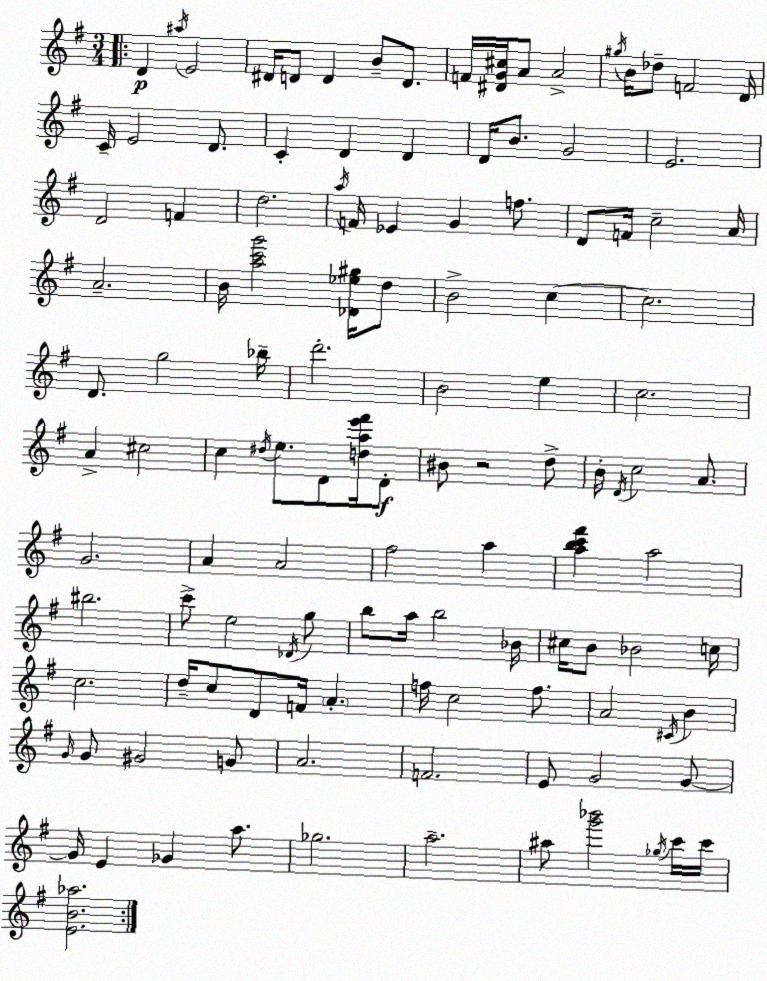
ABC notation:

X:1
T:
M:3/4
L:1/8
K:Em
|: !p!D2 {/^a/2} E4 | ^D/2 =D =D2 !tenuto!B =D3/2 | =F/2 [^DG^c]/2 A !accent!A4 | {/^g/2} B/2 !tenuto!_d =F4 =D/2 |
!tenuto!C/2 E4 D3/2 | .C2 D2 D2 | D/2 B3/2 G4 | E6 |
D4 =F2 | d6 | {/a/2} =F/2 _E2 G2 =f3/2 | D =F/2 !tenuto!c4 A/2 |
!tenuto!A6 | B/2 [ac'g']4 [_D_e^g]/2 =d | !accent!B4 c2- | c6 |
D3/2 g4 !tenuto!_b/2 | .d'6 | B4 e2 | c6 |
!accent!A2 ^c4 | c2 {/^d/2} e3/2 =D [=dae'f']/2 !f!.=D | ^B z4 !accent!d | .B/2 {/D/2} c4 A3/2 |
G6 | A2 A4 | f4 a2 | [abc'f']2 a4 |
^b6 | !accent!c' e4 {/_D/2} g | b a/2 b4 _B/2 | ^c/2 B _B4 =c/2 |
c6 | !tenuto!d/2 c D =F/2 .A3 | =f/2 c4 =f3/2 | A4 {/^C/2} B2 |
{G/2} G ^G4 =G | A6 | =F6 | E G4 G- |
G/2 E2 _G2 a3/2 | _g6 | !tenuto!a6 | ^a [g'_b']4 {/_g/2} c'/2 c'/2 |
[EB_a]6 :|